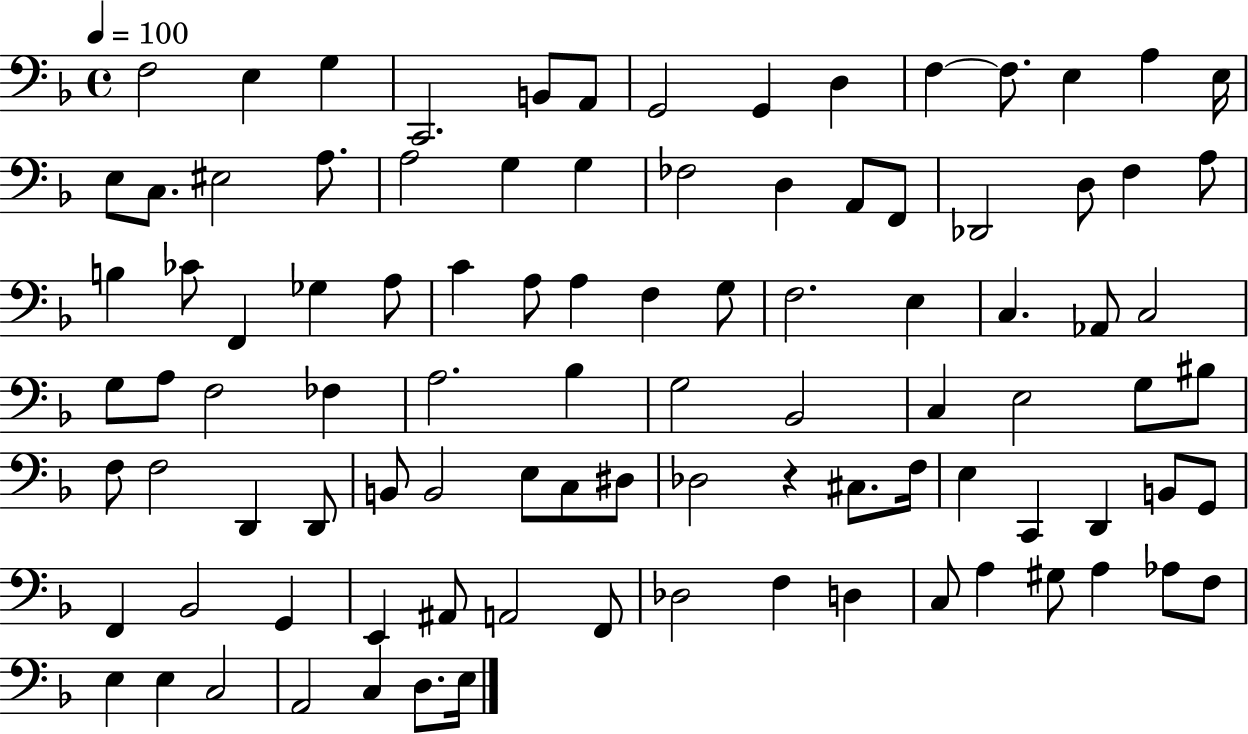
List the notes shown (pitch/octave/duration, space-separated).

F3/h E3/q G3/q C2/h. B2/e A2/e G2/h G2/q D3/q F3/q F3/e. E3/q A3/q E3/s E3/e C3/e. E#3/h A3/e. A3/h G3/q G3/q Fb3/h D3/q A2/e F2/e Db2/h D3/e F3/q A3/e B3/q Cb4/e F2/q Gb3/q A3/e C4/q A3/e A3/q F3/q G3/e F3/h. E3/q C3/q. Ab2/e C3/h G3/e A3/e F3/h Fb3/q A3/h. Bb3/q G3/h Bb2/h C3/q E3/h G3/e B#3/e F3/e F3/h D2/q D2/e B2/e B2/h E3/e C3/e D#3/e Db3/h R/q C#3/e. F3/s E3/q C2/q D2/q B2/e G2/e F2/q Bb2/h G2/q E2/q A#2/e A2/h F2/e Db3/h F3/q D3/q C3/e A3/q G#3/e A3/q Ab3/e F3/e E3/q E3/q C3/h A2/h C3/q D3/e. E3/s